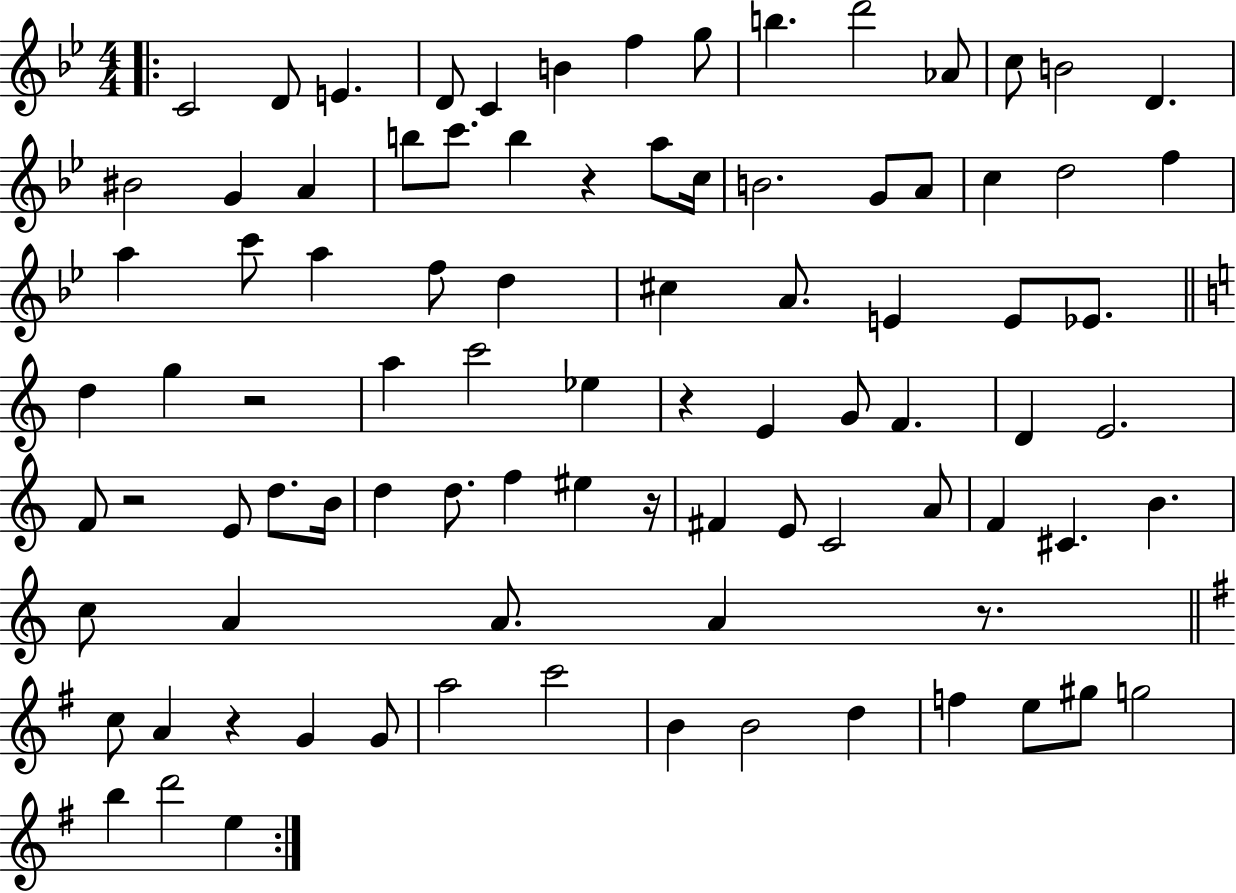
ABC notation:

X:1
T:
M:4/4
L:1/8
K:Bb
|: C4 D =E3 | D C2 =B2 f2 g | =b3 d'4 _A | c =B4 D3 |
^B4 G2 A2 | =b c'3/2 =b2 z2 a c/2 | =B6 G A | c2 d4 f2 |
a2 c' a2 f d2 | ^c2 A3/2 =E2 =E _E3/2 ||
K:Am
d2 g2 z4 | a2 c'4 _e2 | z2 E2 G F3 | D2 E6 |
F z4 E d3/2 B/2 | d2 d3/2 f2 ^e2 z/2 | ^F2 E C4 A | F2 ^C3 B3 |
c A2 A3/2 A2 z3/2 ||
K:G
c A2 z2 G2 G | a4 c'4 | B2 B4 d2 | =f2 e ^g =g4 |
b2 d'4 e2 :|